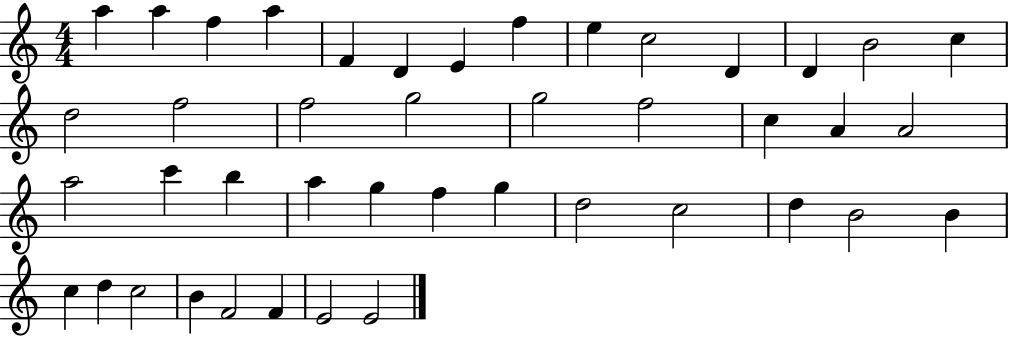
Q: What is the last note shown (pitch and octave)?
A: E4